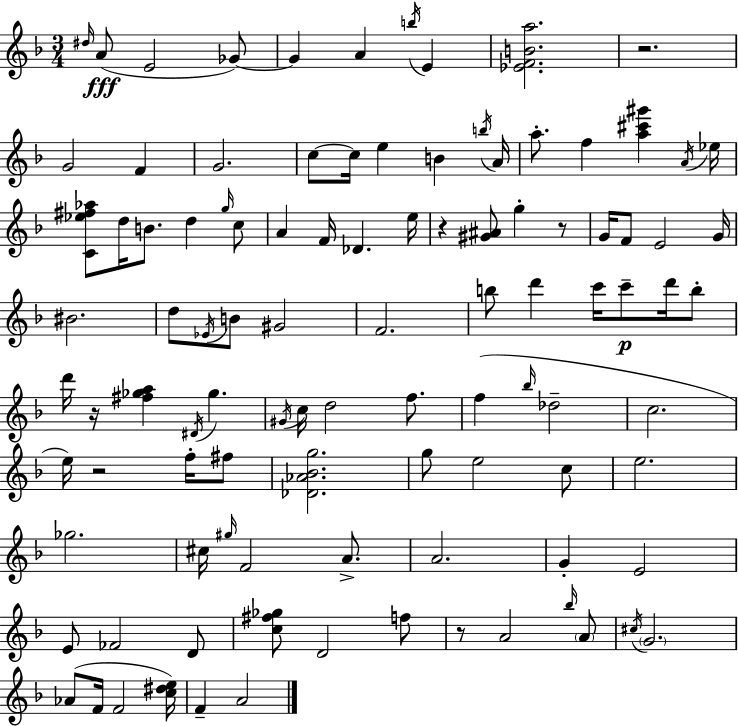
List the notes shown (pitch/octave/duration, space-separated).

{D#5/s} A4/e E4/h Gb4/e Gb4/q A4/q {B5/s} E4/q [Eb4,F4,B4,A5]/h. R/h. G4/h F4/q G4/h. C5/e C5/s E5/q B4/q {B5/s} A4/s A5/e. F5/q [A5,C#6,G#6]/q {A4/s} Eb5/s [C4,Eb5,F#5,Ab5]/e D5/s B4/e. D5/q {G5/s} C5/e A4/q F4/s Db4/q. E5/s R/q [G#4,A#4]/e G5/q R/e G4/s F4/e E4/h G4/s B#4/h. D5/e {Eb4/s} B4/e G#4/h F4/h. B5/e D6/q C6/s C6/e D6/s B5/e D6/s R/s [F#5,Gb5,A5]/q {D#4/s} Gb5/q. {G#4/s} C5/s D5/h F5/e. F5/q {Bb5/s} Db5/h C5/h. E5/s R/h F5/s F#5/e [Db4,Ab4,Bb4,G5]/h. G5/e E5/h C5/e E5/h. Gb5/h. C#5/s {G#5/s} F4/h A4/e. A4/h. G4/q E4/h E4/e Fb4/h D4/e [C5,F#5,Gb5]/e D4/h F5/e R/e A4/h {Bb5/s} A4/e {C#5/s} G4/h. Ab4/e F4/s F4/h [C5,D#5,E5]/s F4/q A4/h